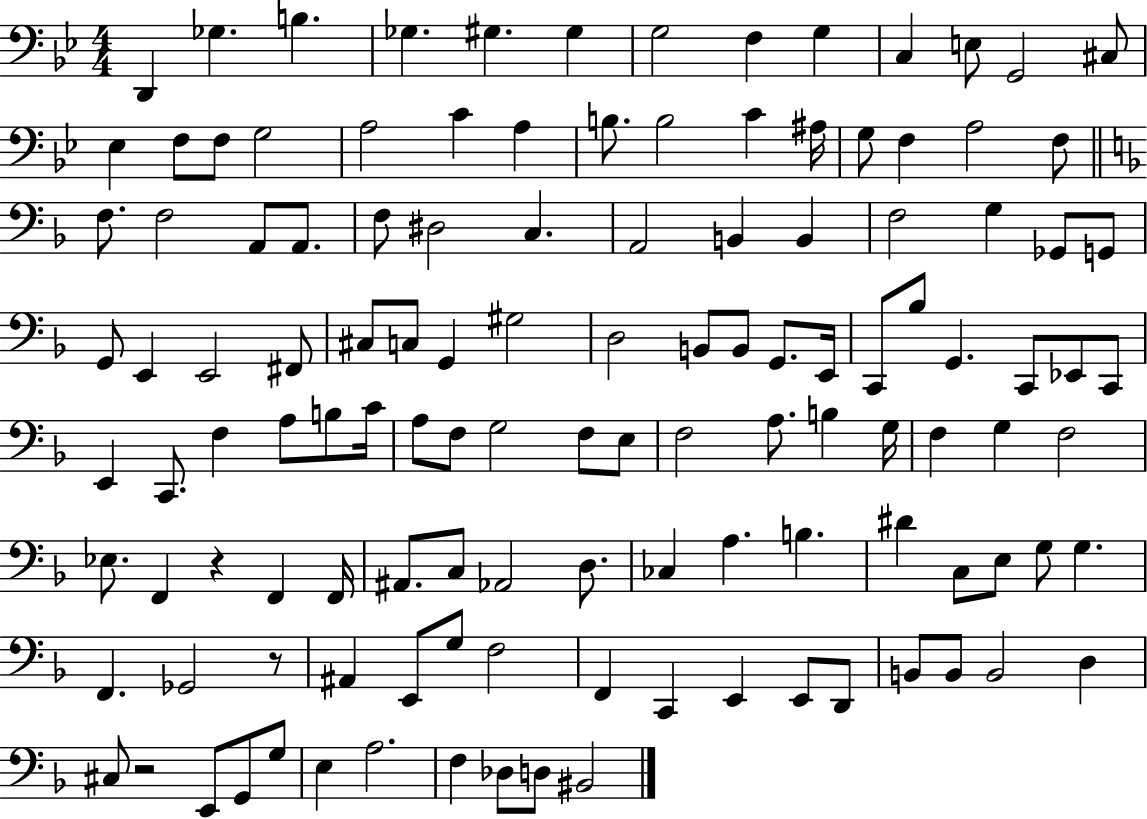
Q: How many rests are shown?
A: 3